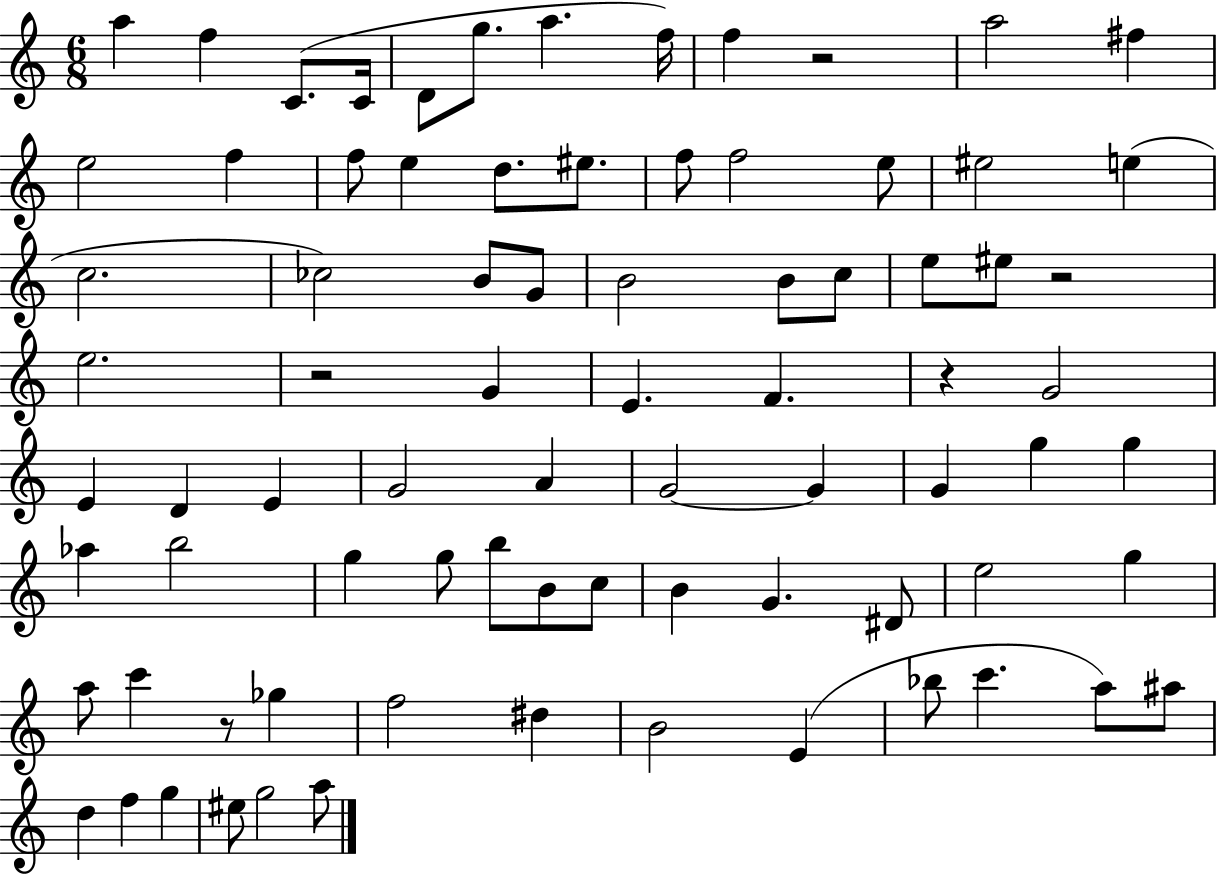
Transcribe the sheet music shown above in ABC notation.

X:1
T:
M:6/8
L:1/8
K:C
a2 f2 (C3/2 C/2 | D g3/2 a3 f/2) | f2 z4 | a4 ^f2 |
e4 f2 | f e2 d3/2 ^e3/2 | f f4 e | ^e4 (=e2 |
c6 | _c4) B G | B4 B c | e ^e z4 |
e6 | z4 G2 | E3 F3 | z2 G4 |
E2 D2 E2 | G4 A2 | G4- G2 | G2 g2 g2 |
_a2 b4 | g2 g b B c | B2 G3 ^D | e4 g2 |
a c'2 z _g2 | f4 ^d2 | B4 (E2 | _b c'3 a) ^a |
d2 f2 g2 | ^e g4 a |]